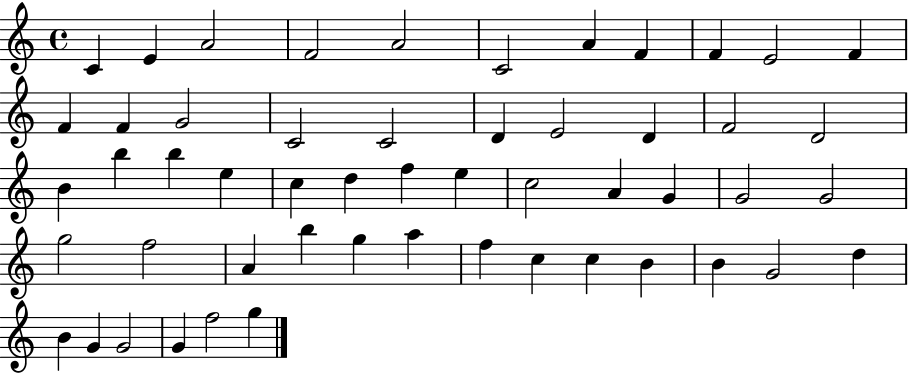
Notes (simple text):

C4/q E4/q A4/h F4/h A4/h C4/h A4/q F4/q F4/q E4/h F4/q F4/q F4/q G4/h C4/h C4/h D4/q E4/h D4/q F4/h D4/h B4/q B5/q B5/q E5/q C5/q D5/q F5/q E5/q C5/h A4/q G4/q G4/h G4/h G5/h F5/h A4/q B5/q G5/q A5/q F5/q C5/q C5/q B4/q B4/q G4/h D5/q B4/q G4/q G4/h G4/q F5/h G5/q